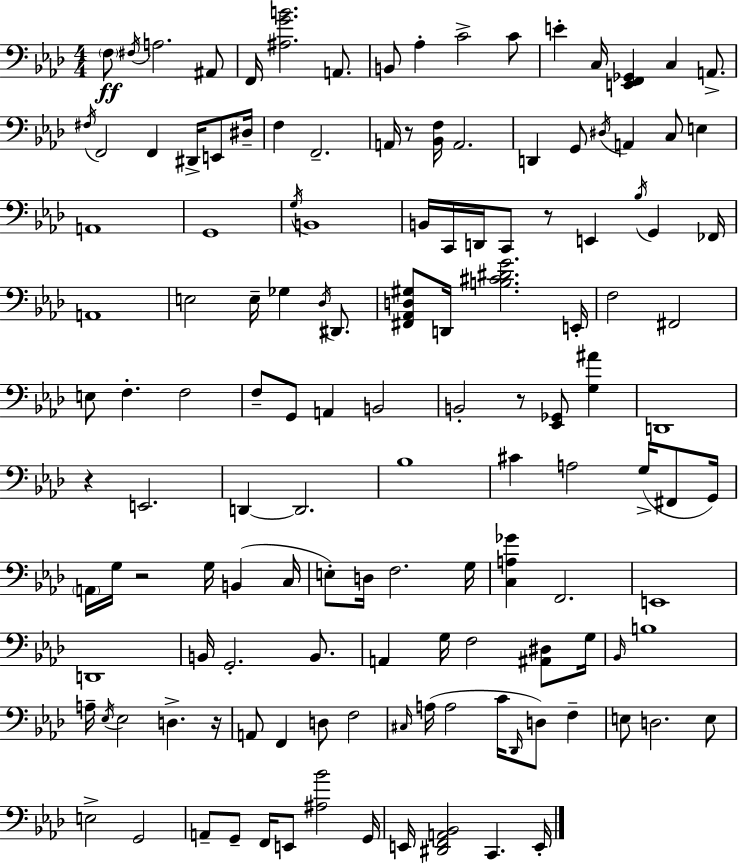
F3/e {F#3/s} A3/h. A#2/e F2/s [A#3,G4,B4]/h. A2/e. B2/e Ab3/q C4/h C4/e E4/q C3/s [E2,F2,Gb2]/q C3/q A2/e. {F#3/s} F2/h F2/q D#2/s E2/e D#3/s F3/q F2/h. A2/s R/e [Bb2,F3]/s A2/h. D2/q G2/e {D#3/s} A2/q C3/e E3/q A2/w G2/w {G3/s} B2/w B2/s C2/s D2/s C2/e R/e E2/q {Bb3/s} G2/q Fb2/s A2/w E3/h E3/s Gb3/q {Db3/s} D#2/e. [F#2,Ab2,D3,G#3]/e D2/s [B3,C#4,D#4,G4]/h. E2/s F3/h F#2/h E3/e F3/q. F3/h F3/e G2/e A2/q B2/h B2/h R/e [Eb2,Gb2]/e [G3,A#4]/q D2/w R/q E2/h. D2/q D2/h. Bb3/w C#4/q A3/h G3/s F#2/e G2/s A2/s G3/s R/h G3/s B2/q C3/s E3/e D3/s F3/h. G3/s [C3,A3,Gb4]/q F2/h. E2/w D2/w B2/s G2/h. B2/e. A2/q G3/s F3/h [A#2,D#3]/e G3/s {Bb2/s} B3/w A3/s {Eb3/s} Eb3/h D3/q. R/s A2/e F2/q D3/e F3/h {C#3/s} A3/s A3/h C4/s {Db2/s} D3/e F3/q E3/e D3/h. E3/e E3/h G2/h A2/e G2/e F2/s E2/e [A#3,Bb4]/h G2/s E2/s [D#2,F2,A2,Bb2]/h C2/q. E2/s